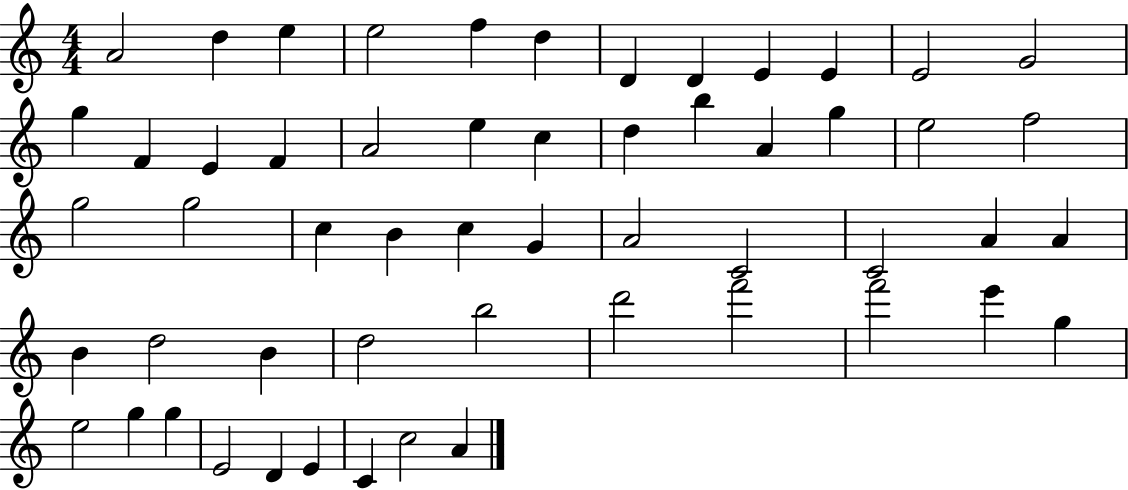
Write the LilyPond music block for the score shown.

{
  \clef treble
  \numericTimeSignature
  \time 4/4
  \key c \major
  a'2 d''4 e''4 | e''2 f''4 d''4 | d'4 d'4 e'4 e'4 | e'2 g'2 | \break g''4 f'4 e'4 f'4 | a'2 e''4 c''4 | d''4 b''4 a'4 g''4 | e''2 f''2 | \break g''2 g''2 | c''4 b'4 c''4 g'4 | a'2 c'2 | c'2 a'4 a'4 | \break b'4 d''2 b'4 | d''2 b''2 | d'''2 f'''2 | f'''2 e'''4 g''4 | \break e''2 g''4 g''4 | e'2 d'4 e'4 | c'4 c''2 a'4 | \bar "|."
}